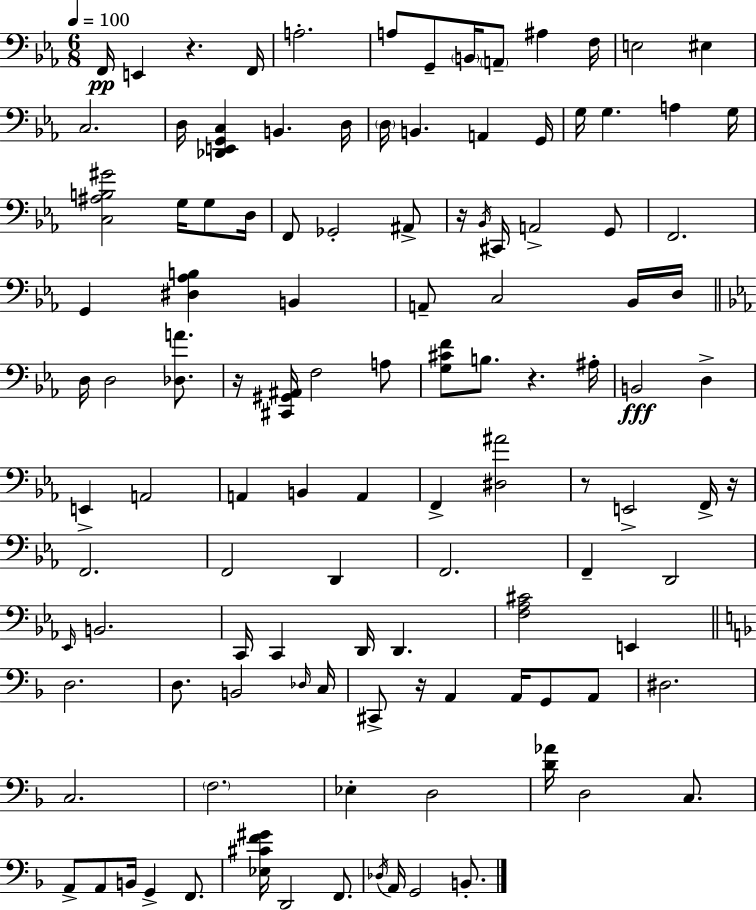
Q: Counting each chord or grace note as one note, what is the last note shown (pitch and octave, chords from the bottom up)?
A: B2